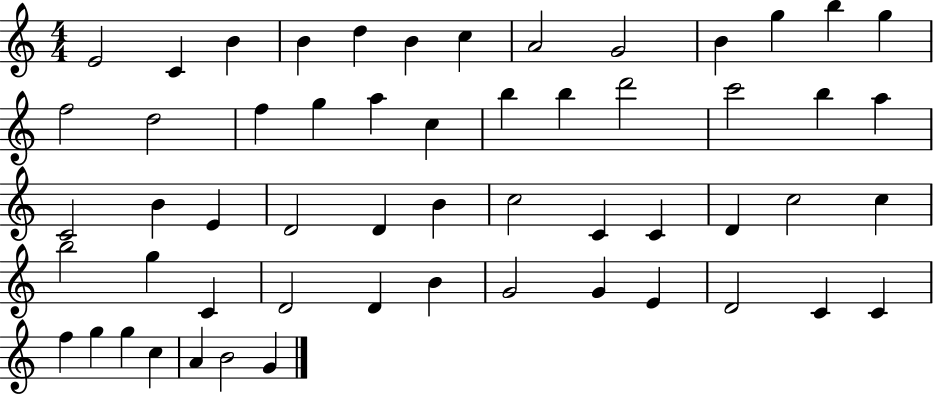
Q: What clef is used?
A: treble